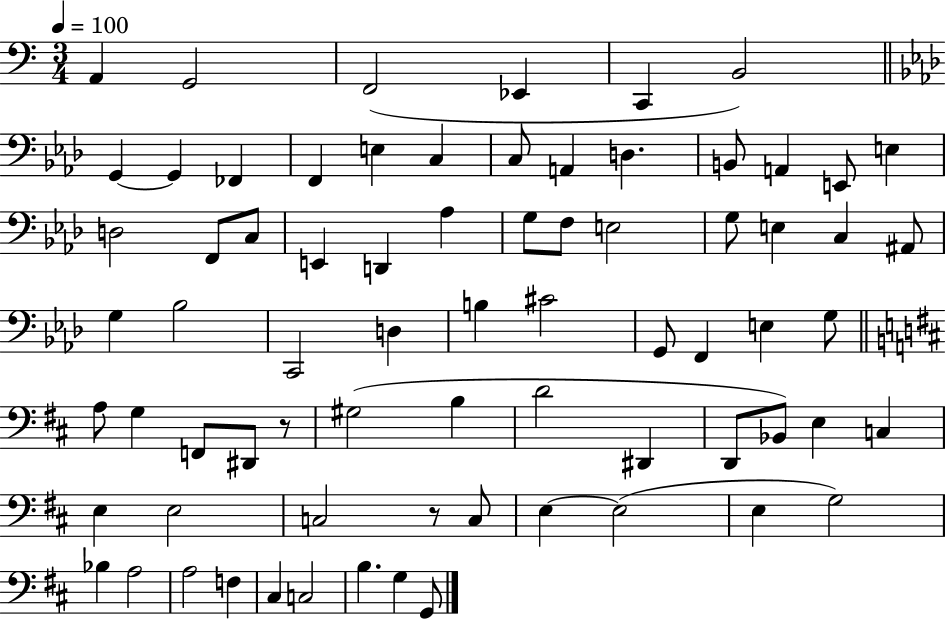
X:1
T:
M:3/4
L:1/8
Q:1/4=100
K:C clef=bass
A,,2 G,,4 | (F,,4 _E,,2 | C,,2 B,,4) ||
K:Ab clef=bass
G,,2- G,,2 _F,,2 | F,,2 =E,2 C,2 | C, =A,,2 =D,3 | =B,, =A,,2 =E,, =E,2 |
=D,4 F,, C, | =E,,2 =D,,2 A,2 | G, F, =E,4 | G, =E,2 C,2 ^A,, |
G,2 B,4 | C,,4 =D,2 | =B,2 ^C4 | G,, F,,2 =E,2 G, ||
K:D clef=bass
A, G,2 =F,, ^D,, z | (^G,4 B,2 | D4 ^D,,2 | D,, _B,,) E,2 =C,2 |
E,2 E,4 | =C,4 z =C, | E,2- (E,4 | E,2 G,4) |
_B,2 A,4 | A,4 =F,2 | C,2 =C,4 | B,3 G,2 G,, |]